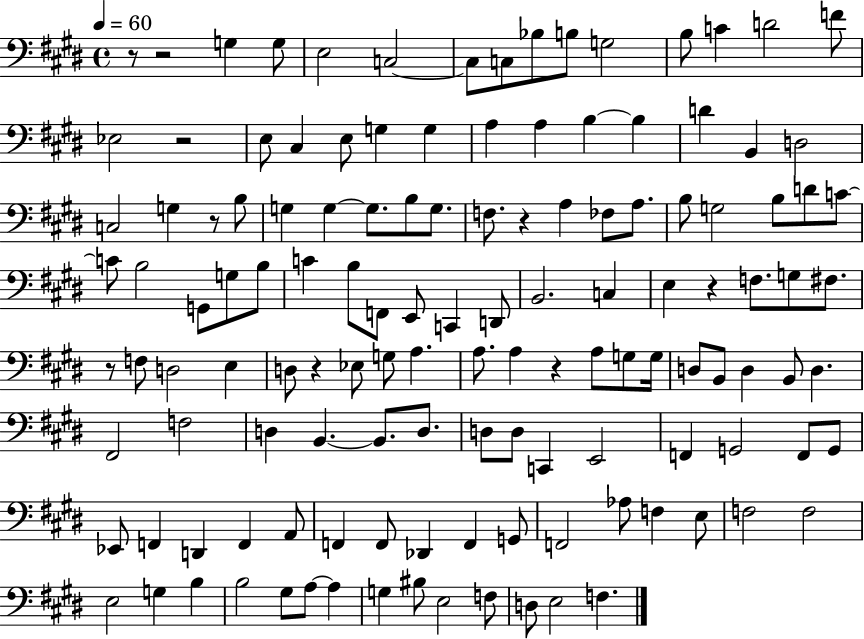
{
  \clef bass
  \time 4/4
  \defaultTimeSignature
  \key e \major
  \tempo 4 = 60
  r8 r2 g4 g8 | e2 c2~ | c8 c8 bes8 b8 g2 | b8 c'4 d'2 f'8 | \break ees2 r2 | e8 cis4 e8 g4 g4 | a4 a4 b4~ b4 | d'4 b,4 d2 | \break c2 g4 r8 b8 | g4 g4~ g8. b8 g8. | f8. r4 a4 fes8 a8. | b8 g2 b8 d'8 c'8~ | \break c'8 b2 g,8 g8 b8 | c'4 b8 f,8 e,8 c,4 d,8 | b,2. c4 | e4 r4 f8. g8 fis8. | \break r8 f8 d2 e4 | d8 r4 ees8 g8 a4. | a8. a4 r4 a8 g8 g16 | d8 b,8 d4 b,8 d4. | \break fis,2 f2 | d4 b,4.~ b,8. d8. | d8 d8 c,4 e,2 | f,4 g,2 f,8 g,8 | \break ees,8 f,4 d,4 f,4 a,8 | f,4 f,8 des,4 f,4 g,8 | f,2 aes8 f4 e8 | f2 f2 | \break e2 g4 b4 | b2 gis8 a8~ a4 | g4 bis8 e2 f8 | d8 e2 f4. | \break \bar "|."
}